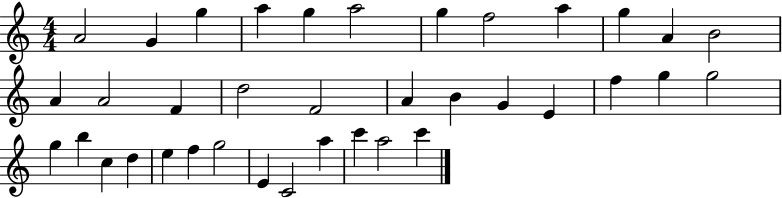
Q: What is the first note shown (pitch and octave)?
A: A4